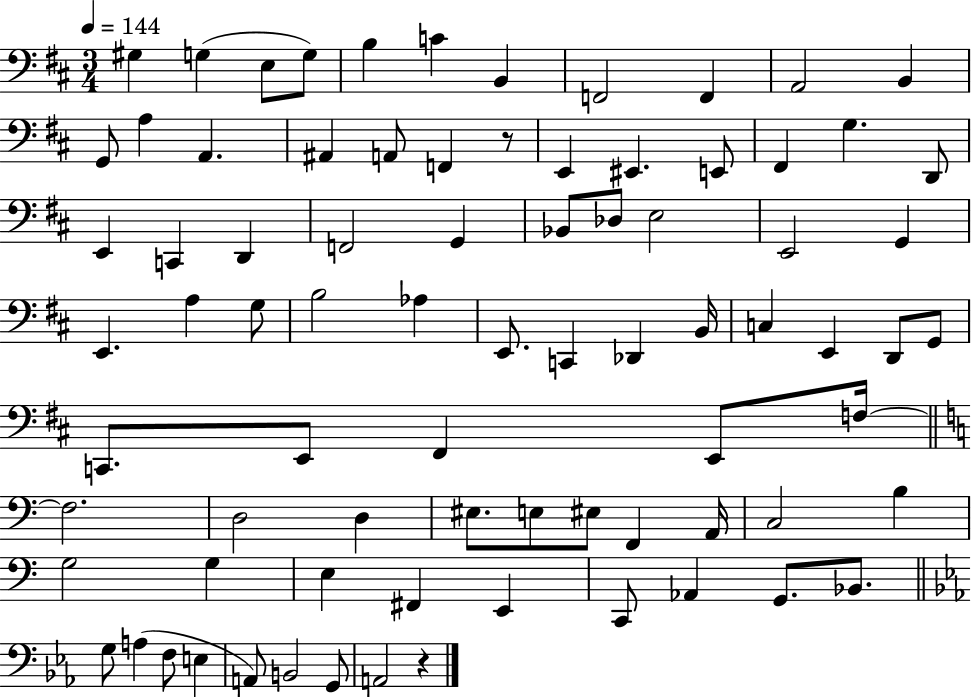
{
  \clef bass
  \numericTimeSignature
  \time 3/4
  \key d \major
  \tempo 4 = 144
  gis4 g4( e8 g8) | b4 c'4 b,4 | f,2 f,4 | a,2 b,4 | \break g,8 a4 a,4. | ais,4 a,8 f,4 r8 | e,4 eis,4. e,8 | fis,4 g4. d,8 | \break e,4 c,4 d,4 | f,2 g,4 | bes,8 des8 e2 | e,2 g,4 | \break e,4. a4 g8 | b2 aes4 | e,8. c,4 des,4 b,16 | c4 e,4 d,8 g,8 | \break c,8. e,8 fis,4 e,8 f16~ | \bar "||" \break \key c \major f2. | d2 d4 | eis8. e8 eis8 f,4 a,16 | c2 b4 | \break g2 g4 | e4 fis,4 e,4 | c,8 aes,4 g,8. bes,8. | \bar "||" \break \key c \minor g8 a4( f8 e4 | a,8) b,2 g,8 | a,2 r4 | \bar "|."
}